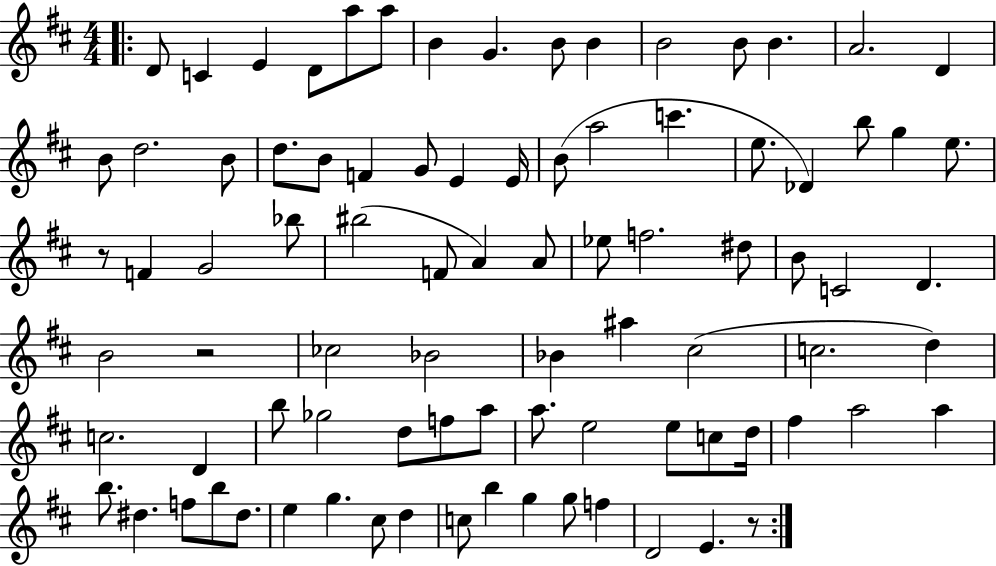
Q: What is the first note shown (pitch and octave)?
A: D4